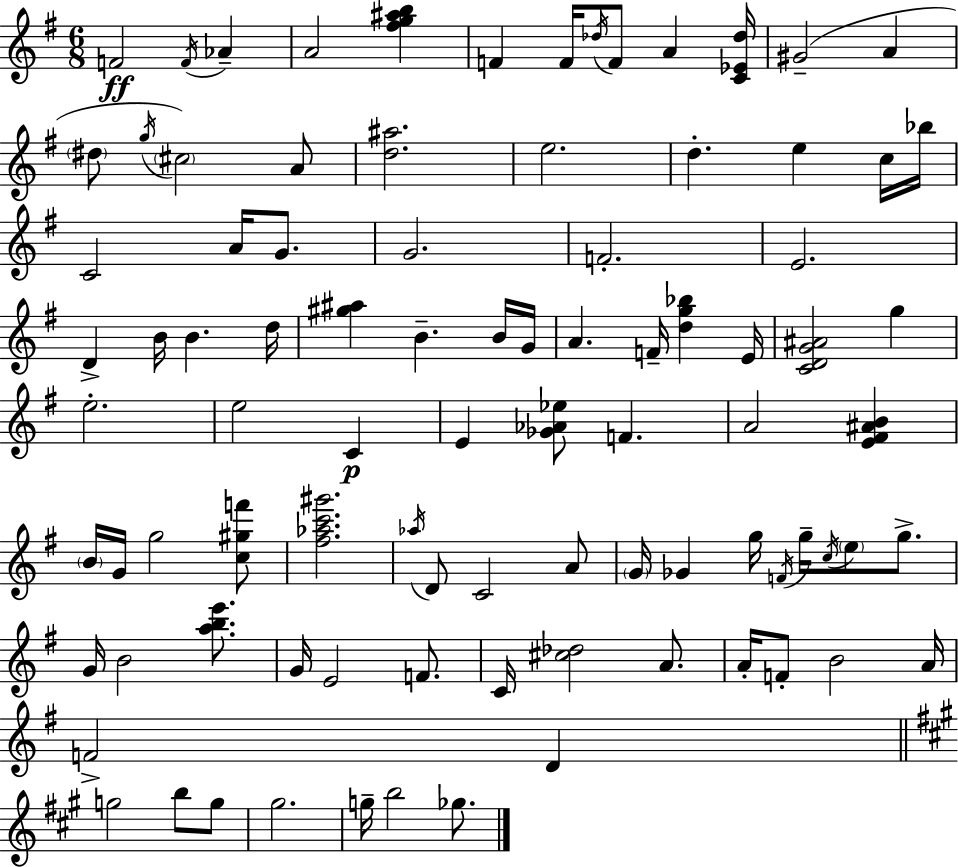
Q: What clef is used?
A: treble